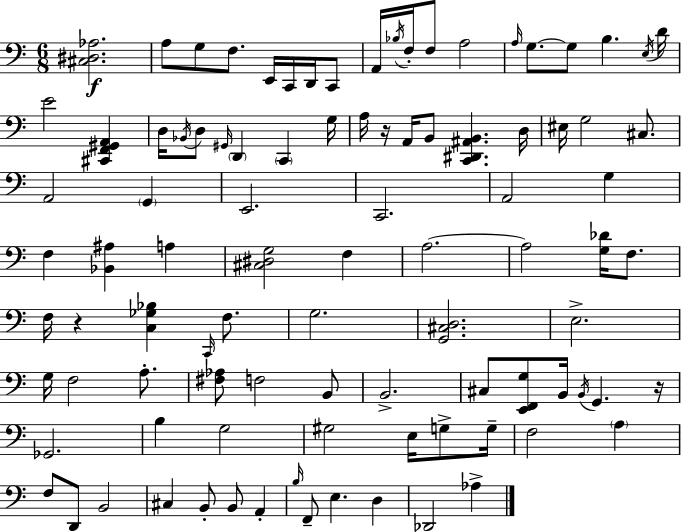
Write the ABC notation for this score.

X:1
T:
M:6/8
L:1/8
K:Am clef=bass
!f![^C,^D,_A,]6 | A, G, F,3/2 E,,/2 C,,/2 D,,/2 C,, | A,,/2 {/_B,/2} .F,/2 F, A,4 | {A,/2} G,3/2- G, B,3 {/E,/2} D/2 |
E4 [^C,,F,,^G,,A,,]2 | D,/2 {/_B,,/2} D, {^G,,/2} D,,2 C,,2 =G,/2 | A,/2 z/2 A,,/2 B,, [C,,^D,,^A,,B,,]3 =D,/2 | ^E,/2 G,4 ^C,3/2 |
A,,4 G,,2 | E,,6 | C,,6 | A,,4 G,2 |
F,2 [_B,,^A,]2 =A,2 | [^C,^D,G,]4 F,2 | A,6- | A,4 [G,_D]/2 F,3/2 |
F,/2 z2 [C,_G,_B,]2 {C,,/2} F,3/2 | G,6 | [G,,^C,D,]6 | !accent!E,6 |
G,/2 F,4 .A,3/2 | [^F,_A,] =F,4 B,, | !accent!B,,6 | ^C, [E,,F,,G,] B,,/2 {/B,,/2} G,,3 z/2 |
_G,,6 | B,2 G,4 | ^G,4 E,/2 !accent!=G, !tenuto!=G,/2 | F,4 A,2 |
F, D,, B,,4 | ^C,2 .B,, B,, .A,,2 | {B,/2} !tenuto!F,, E,3 D,2 | _D,,4 !accent!_A,2 |]